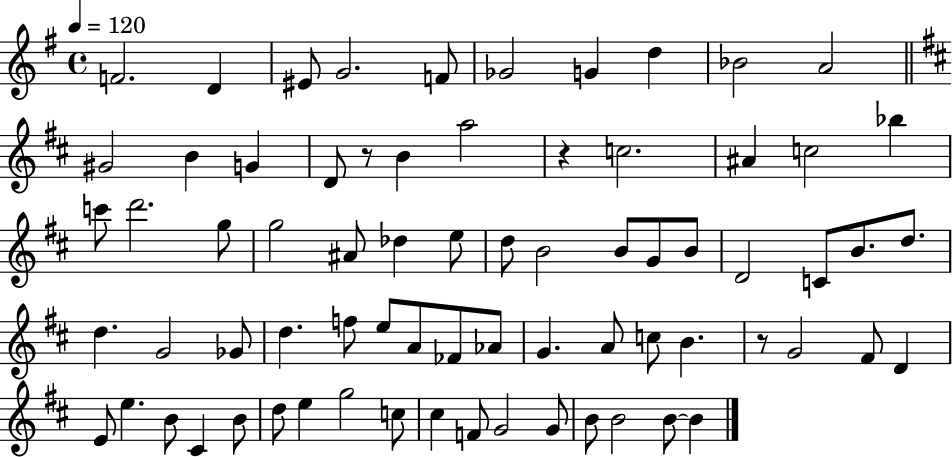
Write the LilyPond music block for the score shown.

{
  \clef treble
  \time 4/4
  \defaultTimeSignature
  \key g \major
  \tempo 4 = 120
  f'2. d'4 | eis'8 g'2. f'8 | ges'2 g'4 d''4 | bes'2 a'2 | \break \bar "||" \break \key d \major gis'2 b'4 g'4 | d'8 r8 b'4 a''2 | r4 c''2. | ais'4 c''2 bes''4 | \break c'''8 d'''2. g''8 | g''2 ais'8 des''4 e''8 | d''8 b'2 b'8 g'8 b'8 | d'2 c'8 b'8. d''8. | \break d''4. g'2 ges'8 | d''4. f''8 e''8 a'8 fes'8 aes'8 | g'4. a'8 c''8 b'4. | r8 g'2 fis'8 d'4 | \break e'8 e''4. b'8 cis'4 b'8 | d''8 e''4 g''2 c''8 | cis''4 f'8 g'2 g'8 | b'8 b'2 b'8~ b'4 | \break \bar "|."
}